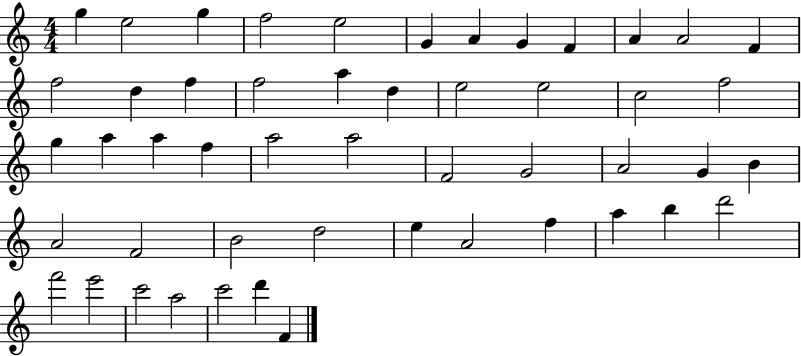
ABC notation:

X:1
T:
M:4/4
L:1/8
K:C
g2 e4 g2 | f4 e4 | G2 A2 G2 F2 | A2 A4 F2 |
f4 d2 f2 | f4 a2 d2 | e4 e4 | c4 f4 |
g2 a2 a2 f2 | a4 a4 | F4 G4 | A4 G2 B2 |
A4 F4 | B4 d4 | e2 A4 f2 | a2 b2 d'4 |
f'4 e'4 | c'4 a4 | c'4 d'2 F2 |]